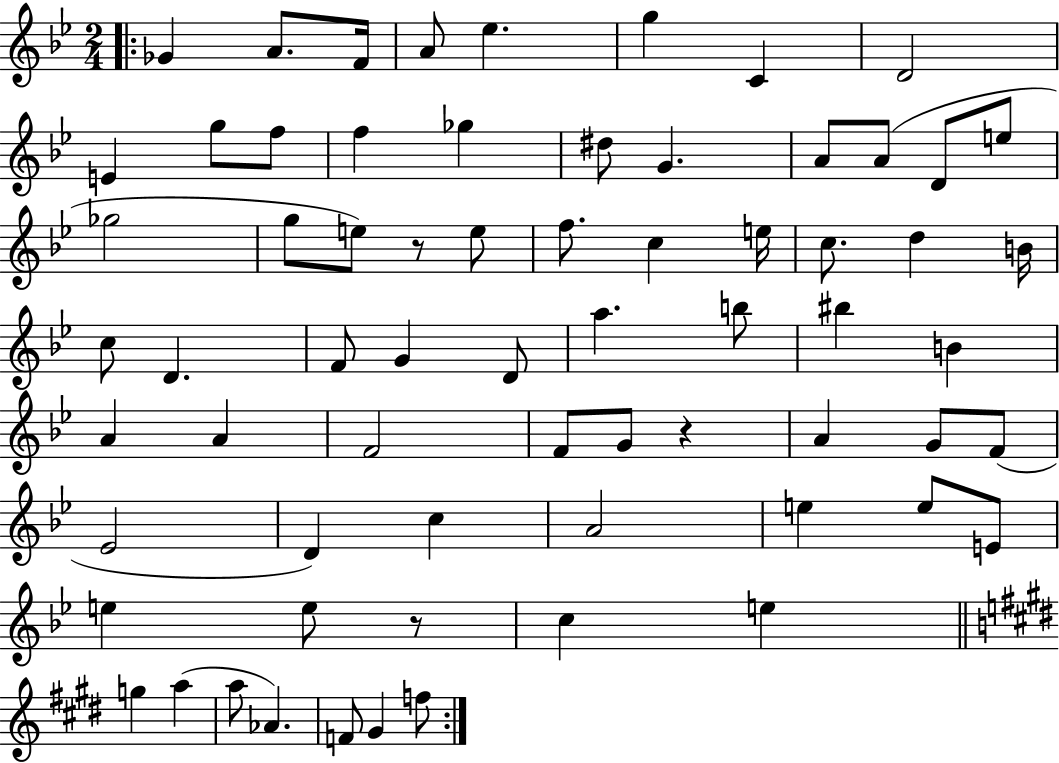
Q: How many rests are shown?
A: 3